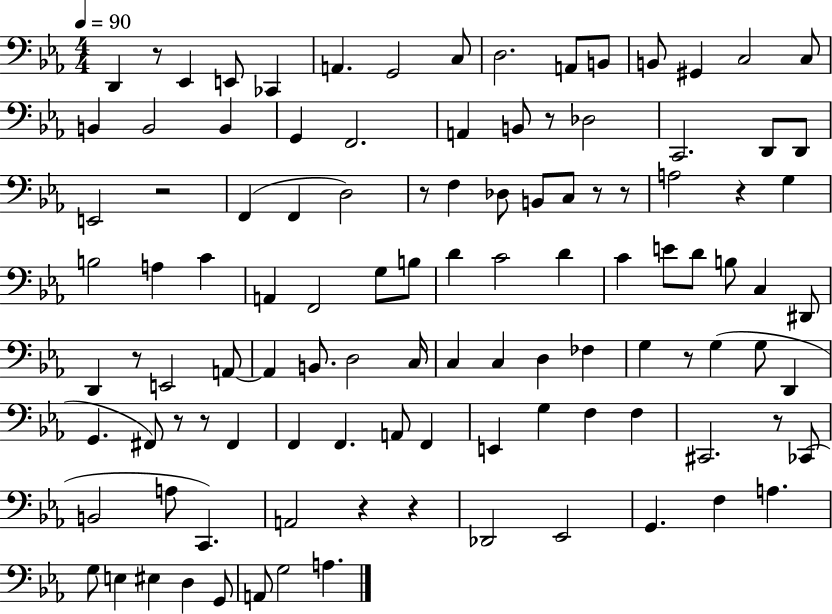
X:1
T:
M:4/4
L:1/8
Q:1/4=90
K:Eb clef=bass
D,,2 z E,,2 =E,, _C,,2 | =A,,3 G,,4 C, | D,6 =A,, =B,, | =B,, ^G,,2 C,4 C, |
=B,,2 =B,,4 =B,,2 | G,,2 F,,6 | =A,,2 =B,, z _D,4 | C,,6 D,, D,, |
=E,,4 z4 | (F,,2 F,,2 D,4) | z F,2 _D, =B,, C, z z | =A,4 z2 G,2 |
=B,4 =A,2 C2 | =A,,2 F,,4 G, =B, | D2 C4 D2 | C2 =E D =B, C,2 ^D,, |
D,,2 z =E,,4 =A,,- | =A,,2 =B,,3/2 D,4 C,/2 | C,2 C,2 D,2 _F,2 | G,2 z (G,2 G, D,,2 |
G,,3 ^F,,) z z ^F,,2 | F,,2 F,,3 =A,, F,,2 | =E,,2 G,2 F,2 F,2 | ^C,,6 z (_C,, |
=B,,4 =A, C,,3) | =A,,4 z2 z2 | _D,,4 E,,4 | G,,3 F,2 =A,3 |
G, =E,2 ^E,2 D,2 G,, | =A,, G,4 =A,3 |]